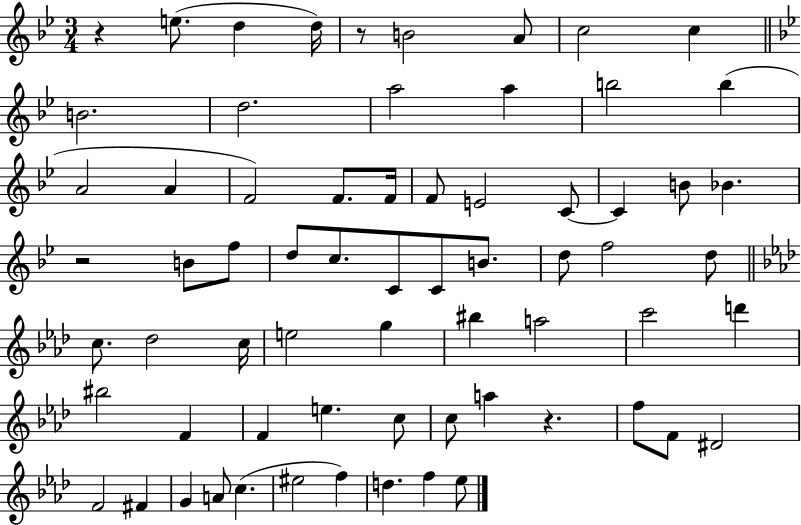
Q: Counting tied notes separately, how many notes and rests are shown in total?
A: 67